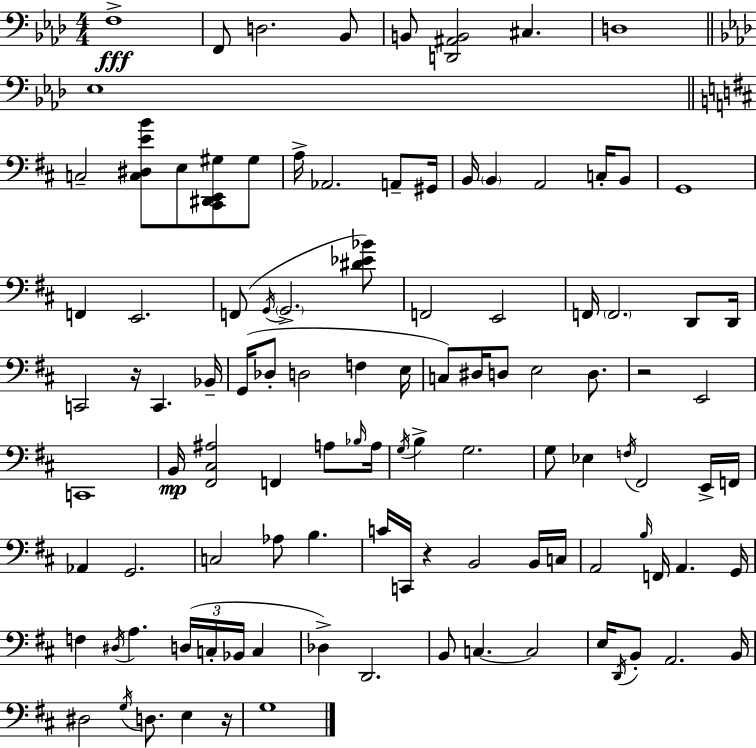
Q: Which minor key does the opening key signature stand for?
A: F minor